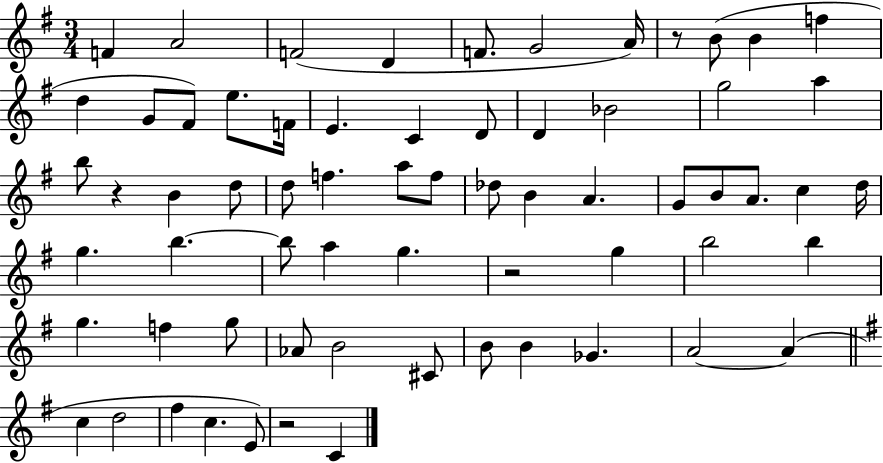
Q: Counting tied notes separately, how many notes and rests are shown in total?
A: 66